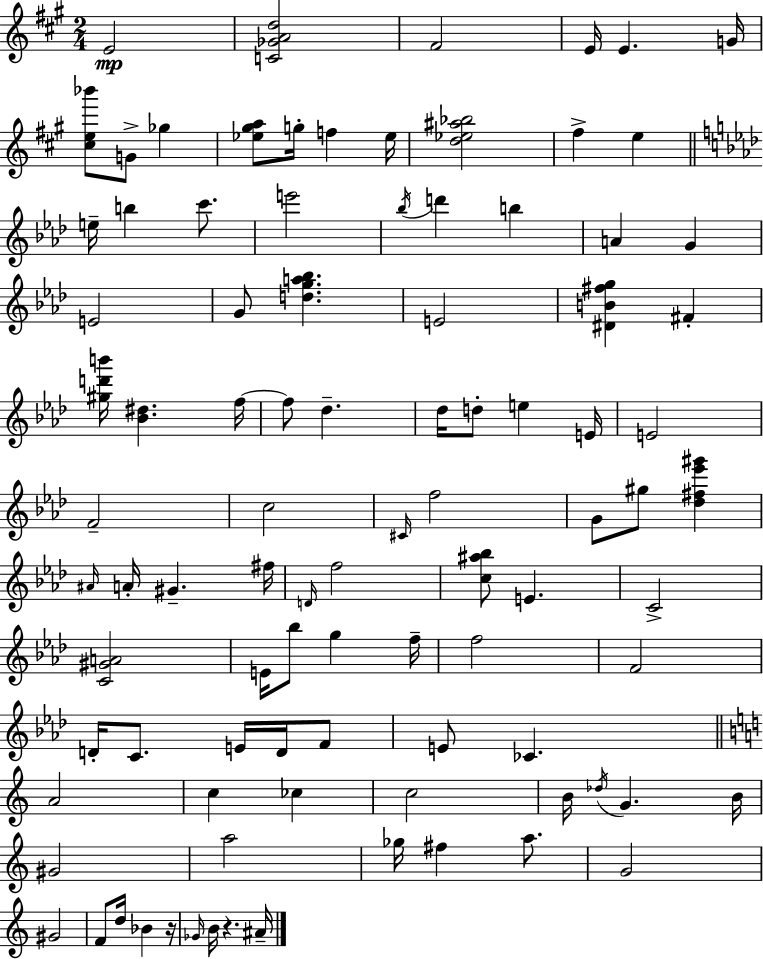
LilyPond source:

{
  \clef treble
  \numericTimeSignature
  \time 2/4
  \key a \major
  e'2\mp | <c' ges' a' d''>2 | fis'2 | e'16 e'4. g'16 | \break <cis'' e'' bes'''>8 g'8-> ges''4 | <ees'' gis'' a''>8 g''16-. f''4 ees''16 | <d'' ees'' ais'' bes''>2 | fis''4-> e''4 | \break \bar "||" \break \key f \minor e''16-- b''4 c'''8. | e'''2 | \acciaccatura { bes''16 } d'''4 b''4 | a'4 g'4 | \break e'2 | g'8 <d'' g'' a'' bes''>4. | e'2 | <dis' b' fis'' g''>4 fis'4-. | \break <gis'' d''' b'''>16 <bes' dis''>4. f''16~ | f''8 des''4.-- | des''16 d''8-. e''4 e'16 | e'2 | \break f'2-- | c''2 | \grace { cis'16 } f''2 | g'8 gis''8 <des'' fis'' ees''' gis'''>4 | \break \grace { ais'16 } a'16-. gis'4.-- fis''16 | \grace { d'16 } f''2 | <c'' ais'' bes''>8 e'4. | c'2-> | \break <c' gis' a'>2 | e'16 bes''8 g''4 f''16-- | f''2 | f'2 | \break d'16-. c'8. e'16 d'16 f'8 | e'8 ces'4. | \bar "||" \break \key c \major a'2 | c''4 ces''4 | c''2 | b'16 \acciaccatura { des''16 } g'4. b'16 | \break gis'2 | a''2 | ges''16 fis''4 a''8. | g'2 | \break gis'2 | f'8 d''16 bes'4 r16 | \grace { ges'16 } b'16 r4. ais'16-- | \bar "|."
}